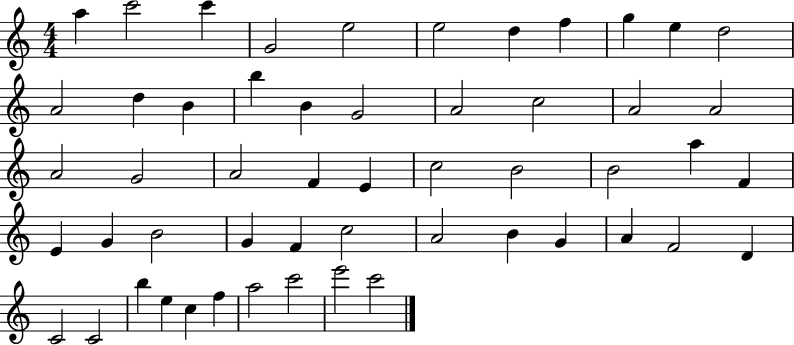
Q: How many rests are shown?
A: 0